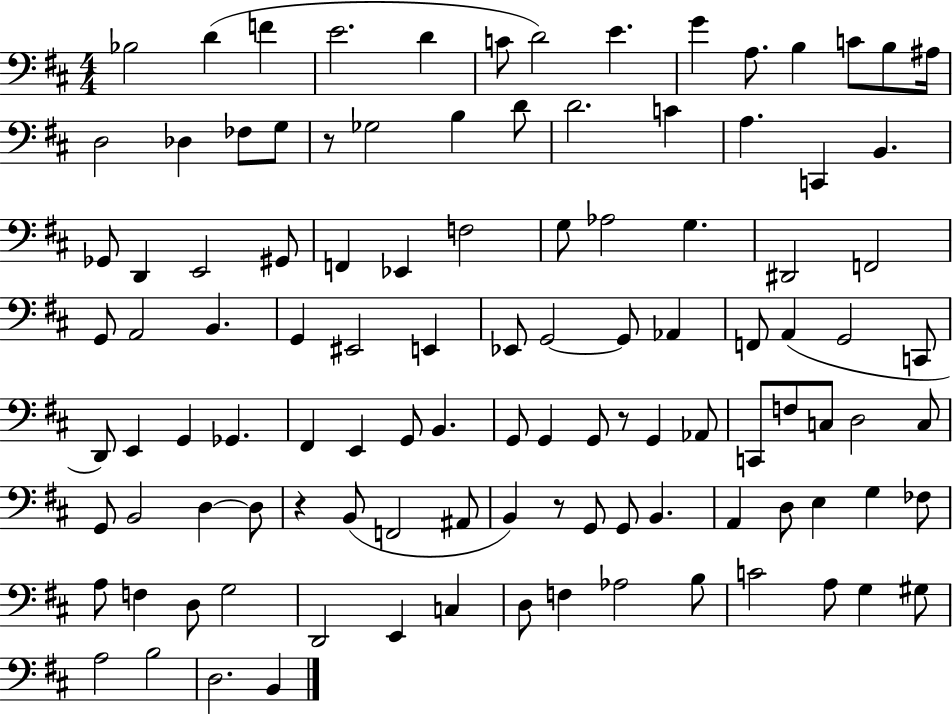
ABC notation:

X:1
T:
M:4/4
L:1/8
K:D clef=bass
_B,4 (D2 =F2 | E6 D2 | =C D4) E3 | G2 A,3/2 B,2 =C B, ^A,/2 |
D,4 _D,2 _F, G, | z _G,4 B,2 D | D6 =C2 | A,3 =C,,2 B,,3 |
_G,, D,,2 E,,4 ^G,, | =F,,2 _E,,2 =F,4 | G, _A,4 G,3 | ^D,,4 =F,,4 |
G,, A,,4 B,,3 | G,,2 ^E,,4 =E,,2 | _E,, G,,4- G,, _A,,2 | =F,, (A,,2 G,,4 =C,, |
D,,) E,,2 G,,2 _G,,3 | F,,2 E,,2 G,, B,,3 | G,, G,,2 G,, z G,,2 _A,, | =C,, =F, =C, D,4 =C, |
G,, B,,4 D,2- D, | z2 (B,, =F,,4 ^A,, | B,,2) z G,, G,, B,,3 | A,,2 D, E,2 G,2 _F, |
A, =F,2 D, G,4 | D,,4 E,,2 =C,2 | D, =F,2 _A,4 B, | =C4 A, G,2 ^G, |
A,4 B,4 | D,6 B,,2 |]